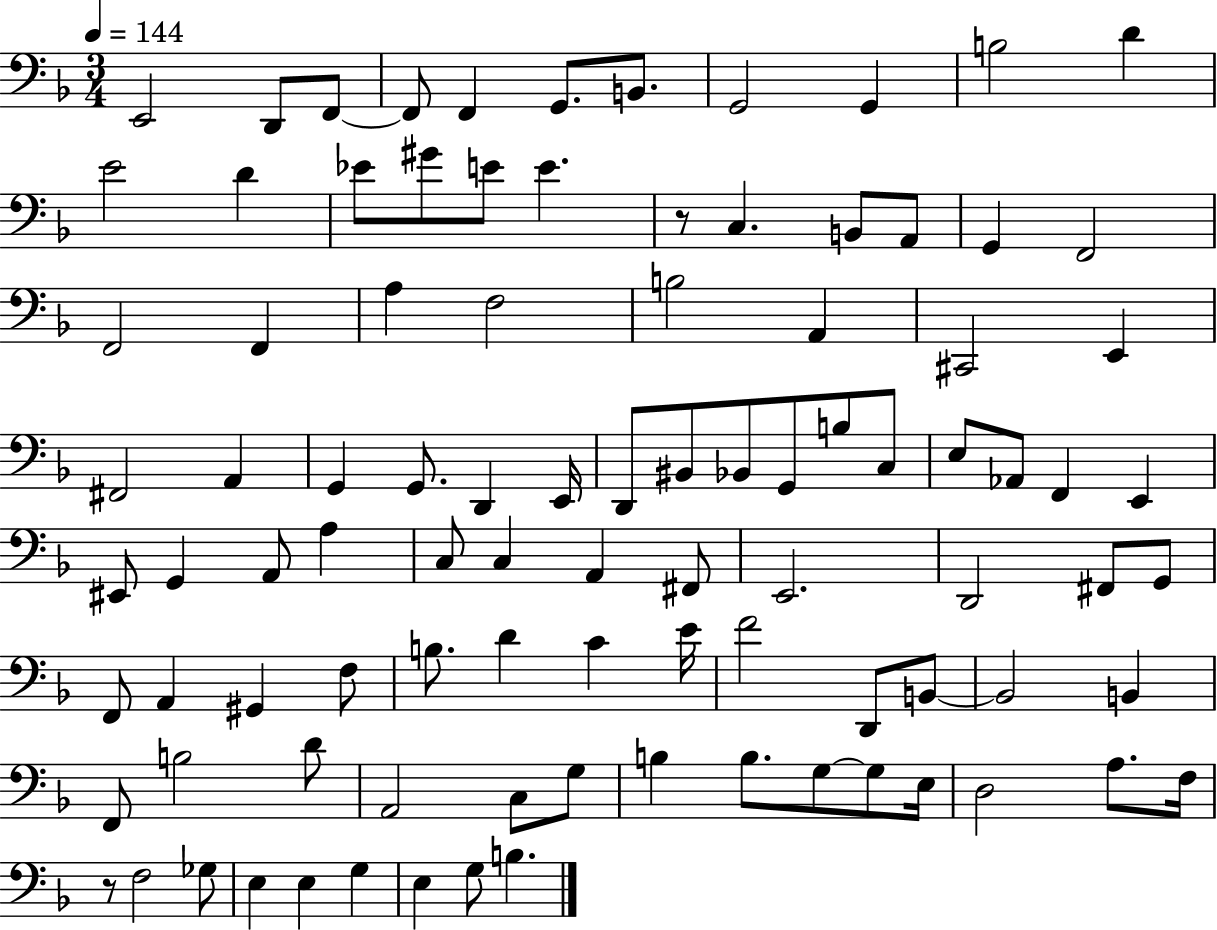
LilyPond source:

{
  \clef bass
  \numericTimeSignature
  \time 3/4
  \key f \major
  \tempo 4 = 144
  e,2 d,8 f,8~ | f,8 f,4 g,8. b,8. | g,2 g,4 | b2 d'4 | \break e'2 d'4 | ees'8 gis'8 e'8 e'4. | r8 c4. b,8 a,8 | g,4 f,2 | \break f,2 f,4 | a4 f2 | b2 a,4 | cis,2 e,4 | \break fis,2 a,4 | g,4 g,8. d,4 e,16 | d,8 bis,8 bes,8 g,8 b8 c8 | e8 aes,8 f,4 e,4 | \break eis,8 g,4 a,8 a4 | c8 c4 a,4 fis,8 | e,2. | d,2 fis,8 g,8 | \break f,8 a,4 gis,4 f8 | b8. d'4 c'4 e'16 | f'2 d,8 b,8~ | b,2 b,4 | \break f,8 b2 d'8 | a,2 c8 g8 | b4 b8. g8~ g8 e16 | d2 a8. f16 | \break r8 f2 ges8 | e4 e4 g4 | e4 g8 b4. | \bar "|."
}